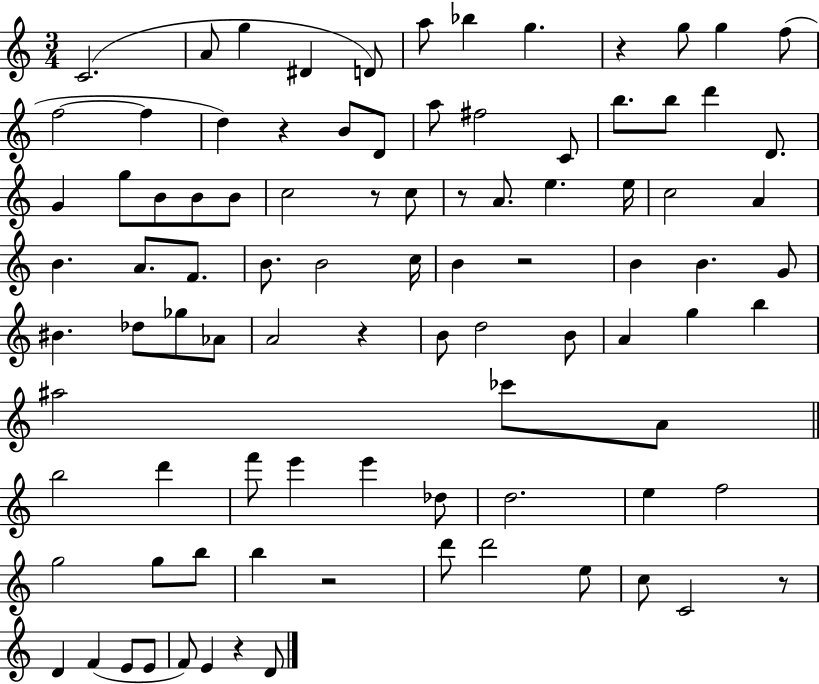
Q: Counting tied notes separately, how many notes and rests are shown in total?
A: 93